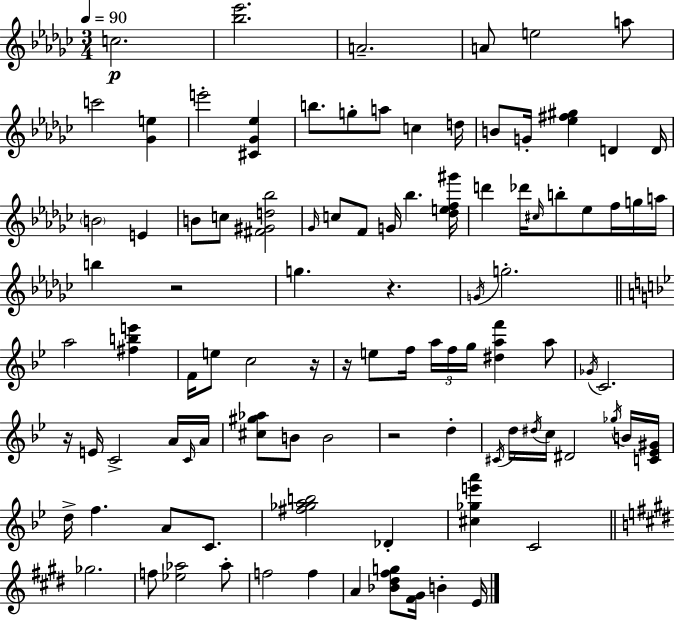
{
  \clef treble
  \numericTimeSignature
  \time 3/4
  \key ees \minor
  \tempo 4 = 90
  c''2.\p | <bes'' ees'''>2. | a'2.-- | a'8 e''2 a''8 | \break c'''2 <ges' e''>4 | e'''2-. <cis' ges' ees''>4 | b''8. g''8-. a''8 c''4 d''16 | b'8 g'16-. <ees'' fis'' gis''>4 d'4 d'16 | \break \parenthesize b'2 e'4 | b'8 c''8 <fis' gis' d'' bes''>2 | \grace { ges'16 } c''8 f'8 g'16 bes''4. <des'' e'' f'' gis'''>16 | d'''4 des'''16 \grace { cis''16 } b''8-. ees''8 f''16 g''16 a''16 | \break b''4 r2 | g''4. r4. | \acciaccatura { g'16 } g''2.-. | \bar "||" \break \key g \minor a''2 <fis'' b'' e'''>4 | f'16 e''8 c''2 r16 | r16 e''8 f''16 \tuplet 3/2 { a''16 f''16 g''16 } <dis'' a'' f'''>4 a''8 | \acciaccatura { ges'16 } c'2. | \break r16 e'16 c'2-> a'16 \grace { c'16 } a'16 | <cis'' gis'' aes''>8 b'8 b'2 | r2 d''4-. | \acciaccatura { cis'16 } d''16 \acciaccatura { dis''16 } c''16 dis'2 \acciaccatura { ges''16 } b'16 <c' ees' gis'>16 | \break d''16-> f''4. a'8 c'8. | <fis'' ges'' a'' b''>2 des'4-. | <cis'' ges'' e''' a'''>4 c'2 | \bar "||" \break \key e \major ges''2. | f''8 <ees'' aes''>2 aes''8-. | f''2 f''4 | a'4 <bes' dis'' fis'' g''>8 <fis' gis'>16 b'4-. e'16 | \break \bar "|."
}